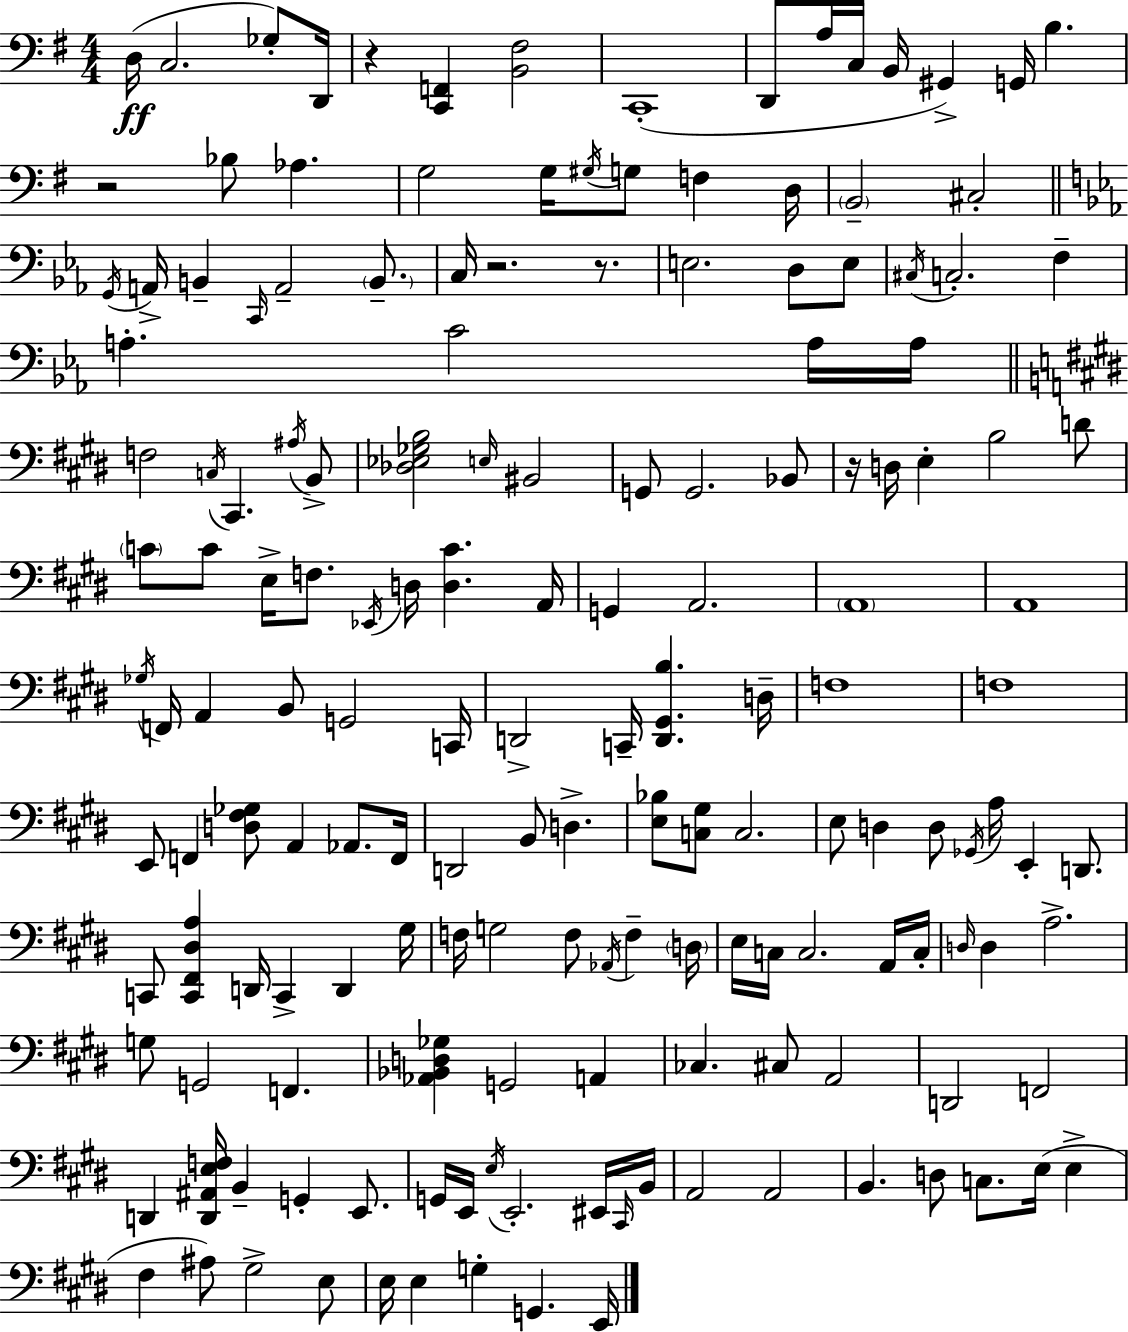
X:1
T:
M:4/4
L:1/8
K:Em clef=bass
(!ff!D,/2 C,6 ._G,) D,,/2 | z2 [C,,=F,,]2 [B,,^F,]4 | (.C,,8 | D,, A,/2 C,/2 B,,/2 !accent!^G,,2) =G,,/2 B,3 |
z4 _B, _A,3 | G,4 G,/2 {/^G,/2} =G, =F,2 D,/2 | !tenuto!B,,4 .^C,4 ||
K:Cm clef=bass
{/G,,/2} !accent!=A,,/2 !tenuto!=B,,2 {C,,/2} !tenuto!=A,,4 !tenuto!=B,,3/2 | C,/2 z6 z3/2 | =E,6 D, =E, | {/^C,/2} .=C,6 !tenuto!F,2 |
.=A,3 C4 =A,/2 =A,/2 ||
K:E clef=bass
=F,4 {/=C,/2} ^C,,3 {/^A,/2} !accent!B,, | [_D,_E,_G,B,]4 {=E,/2} ^B,,4 | =G,, =G,,6 _B,, | z/2 =D,/2 .E,2 B,4 =D |
=C =C !accent!E,/2 =F,3/2 {/_E,,/2} =D,/2 [=D,=C]3 A,,/2 | =G,,2 A,,6 | A,,8 | A,,8 |
{/_G,/2} =F,,/2 A,,2 B,, =G,,4 =C,,/2 | !accent!=D,,4 !tenuto!=C,,/2 [=D,,G,,B,]3 !tenuto!=D,/2 | =F,8 | =F,8 |
E,, =F,,2 [=D,^F,_G,] A,,2 _A,,3/2 =F,,/2 | =D,,4 B,, !accent!=D,3 | [E,_B,] [=C,G,] =C,6 | E, =D,2 =D, {/_G,,/2} A,/2 .E,,2 =D,,3/2 |
=C,, [=C,,F,,D,A,]2 =D,,/2 !accent!=C,,2 =D,,2 G,/2 | =F,/2 =G,4 =F, {/_A,,/2} !tenuto!=F,2 =D,/2 | E,/2 =C,/2 =C,6 A,,/2 .=C,/2 | {=D,/2} =D,2 !accent!A,6 |
=G, =G,,4 =F,,3 | [_A,,_B,,=D,_G,]2 =G,,4 =A,,2 | _C,3 ^C, A,,4 | =D,,4 =F,,4 |
=D,,2 [=D,,^A,,E,=F,]/2 !tenuto!B,,2 .=G,,2 E,,3/2 | =G,,/2 E,,/2 {/E,/2} .E,,6 ^E,,/2 {C,,/2} B,,/2 | A,,4 A,,4 | B,,3 =D, =C,3/2 (E,/2 !accent!E,2 |
F,2 ^A,) !accent!G,4 E, | E,/2 E,2 .=G,2 =G,,3 E,,/2 |]